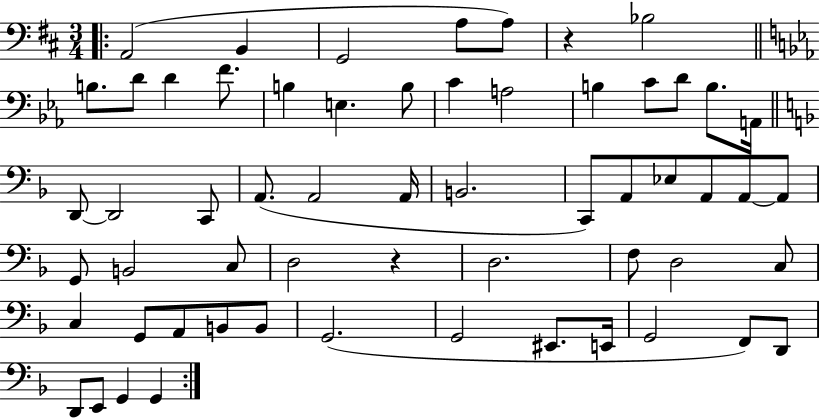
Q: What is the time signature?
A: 3/4